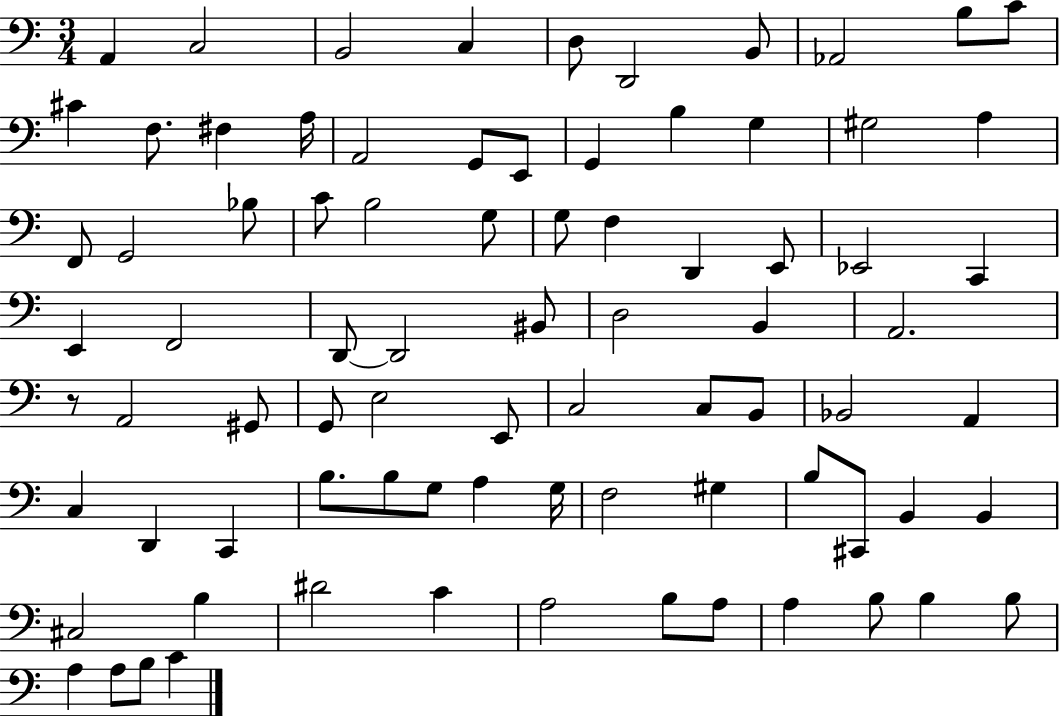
A2/q C3/h B2/h C3/q D3/e D2/h B2/e Ab2/h B3/e C4/e C#4/q F3/e. F#3/q A3/s A2/h G2/e E2/e G2/q B3/q G3/q G#3/h A3/q F2/e G2/h Bb3/e C4/e B3/h G3/e G3/e F3/q D2/q E2/e Eb2/h C2/q E2/q F2/h D2/e D2/h B#2/e D3/h B2/q A2/h. R/e A2/h G#2/e G2/e E3/h E2/e C3/h C3/e B2/e Bb2/h A2/q C3/q D2/q C2/q B3/e. B3/e G3/e A3/q G3/s F3/h G#3/q B3/e C#2/e B2/q B2/q C#3/h B3/q D#4/h C4/q A3/h B3/e A3/e A3/q B3/e B3/q B3/e A3/q A3/e B3/e C4/q